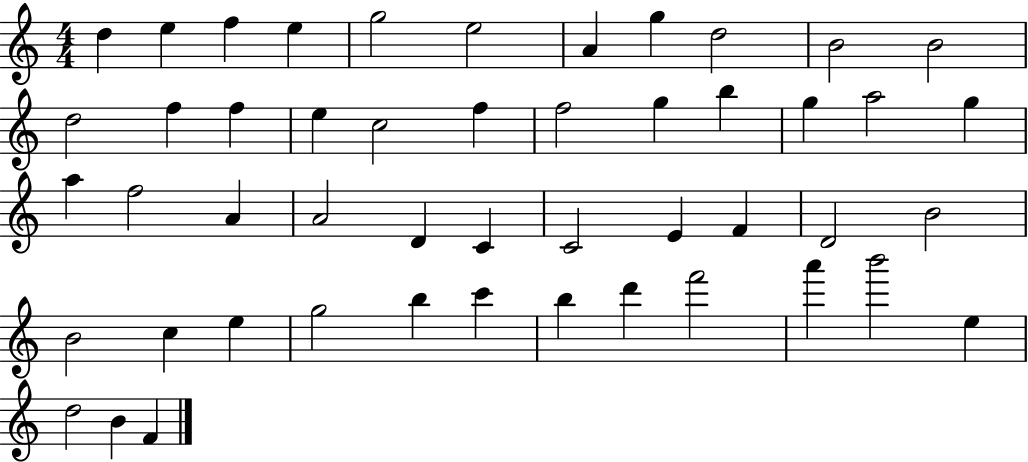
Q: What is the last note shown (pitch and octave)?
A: F4